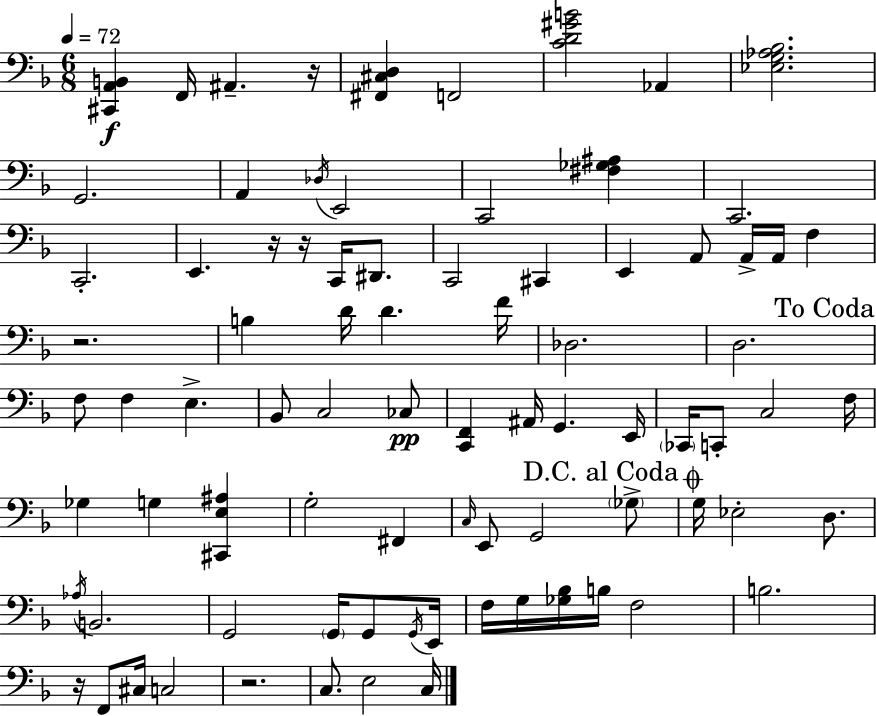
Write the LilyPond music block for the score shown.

{
  \clef bass
  \numericTimeSignature
  \time 6/8
  \key d \minor
  \tempo 4 = 72
  <cis, a, b,>4\f f,16 ais,4.-- r16 | <fis, cis d>4 f,2 | <c' d' gis' b'>2 aes,4 | <ees g aes bes>2. | \break g,2. | a,4 \acciaccatura { des16 } e,2 | c,2 <fis ges ais>4 | c,2. | \break c,2.-. | e,4. r16 r16 c,16 dis,8. | c,2 cis,4 | e,4 a,8 a,16-> a,16 f4 | \break r2. | b4 d'16 d'4. f'16 | des2. | d2. | \break \once \override Score.RehearsalMark.break-visibility = #begin-of-line-invisible \once \override Score.RehearsalMark.self-alignment-X = #RIGHT \mark "To Coda" f8 f4 e4.-> | bes,8 c2 ces8\pp | <c, f,>4 ais,16 g,4. e,16 | \parenthesize ces,16 c,8-. c2 f16 | \break ges4 g4 <cis, e ais>4 | g2-. fis,4 | \grace { c16 } e,8 g,2 \parenthesize ges8-> | \once \override Score.RehearsalMark.break-visibility = #begin-of-line-invisible \once \override Score.RehearsalMark.self-alignment-X = #RIGHT \mark "D.C. al Coda" <>^\markup { \musicglyph "scripts.coda" } g16 ees2-. d8. | \break \acciaccatura { aes16 } b,2. | g,2 \parenthesize g,16 g,8 \acciaccatura { g,16 } e,16 | f16 g16 <ges bes>16 b16 f2 | b2. | \break r16 f,8 cis16 c2 | r2. | c8. e2 c16 | \bar "|."
}